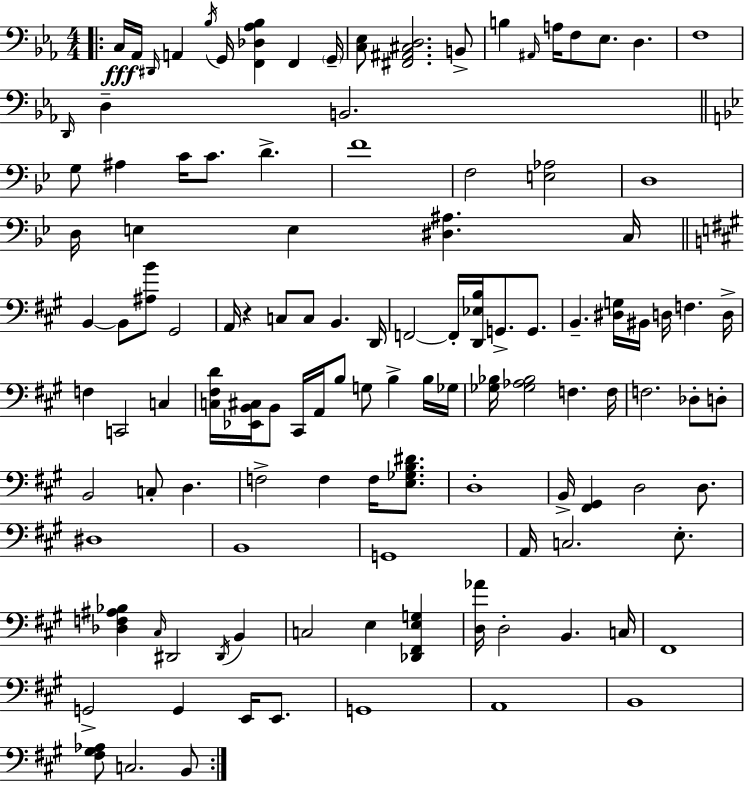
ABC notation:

X:1
T:
M:4/4
L:1/8
K:Eb clef=bass
|: !fff!C,/2 A,,/2 {^D,,/2} =A,,2 {/B,/2} G,,/2 [F,,_D,_A,B,]2 F,,2 !tenuto!G,,/2 | [C,E,] [^F,,^A,,^C,D,]6 !accent!=B,, | =B,2 {^A,,/2} =A,/2 F, E,3/2 D,3 | F,8 |
{D,,/2} !tenuto!D,2 =B,,6 ||
K:Bb clef=bass
G, ^A,2 C/2 C3/2 !accent!D3 | F8 | F,4 [=E,_A,]4 | D,8 |
D,/2 =E,2 =E,2 [^D,^A,]3 C,/2 ||
K:A clef=bass
B,,2- B,, [^A,B] G,,4 | A,,/2 z2 =C, =C, B,,3 D,,/2 | =F,,4- .=F,,/2 [D,,_E,B,]/2 !accent!=G,,3/2 =G,,3/2 | !tenuto!B,,3 [^D,=G,]/2 ^B,,/2 =D,/2 =F,3 !accent!=D,/2 |
=F,2 =C,,4 =C,2 | [=C,F,D]/2 [_E,,B,,^C,]/2 B,, ^C,,/2 A,,/2 B, =G, !accent!B,2 B,/2 _G,/2 | [_G,_B,]/2 [_G,_A,_B,]4 =F,3 =F,/2 | =F,6 ._D, .=D, |
B,,4 .=C, D,3 | !accent!=F,4 =F,2 =F,/2 [E,_G,B,^D]3/2 | .D,8 | !accent!B,,/2 [F,,G,,]2 D,4 D,3/2 |
^D,8 | B,,8 | =G,,8 | A,,/2 =C,6 .E,3/2 |
[_D,=F,^A,_B,]2 {C,/2} ^D,,4 {/^D,,/2} =B,,2 | =C,4 E,2 [_D,,F,,E,=G,]2 | [D,_A]/2 .D,4 B,,3 =C,/2 | F,,8 |
!accent!=G,,4 =G,,2 E,,/2 E,,3/2 | =G,,8 | A,,8 | B,,8 |
[F,G,_A,] =C,6 B,, :|